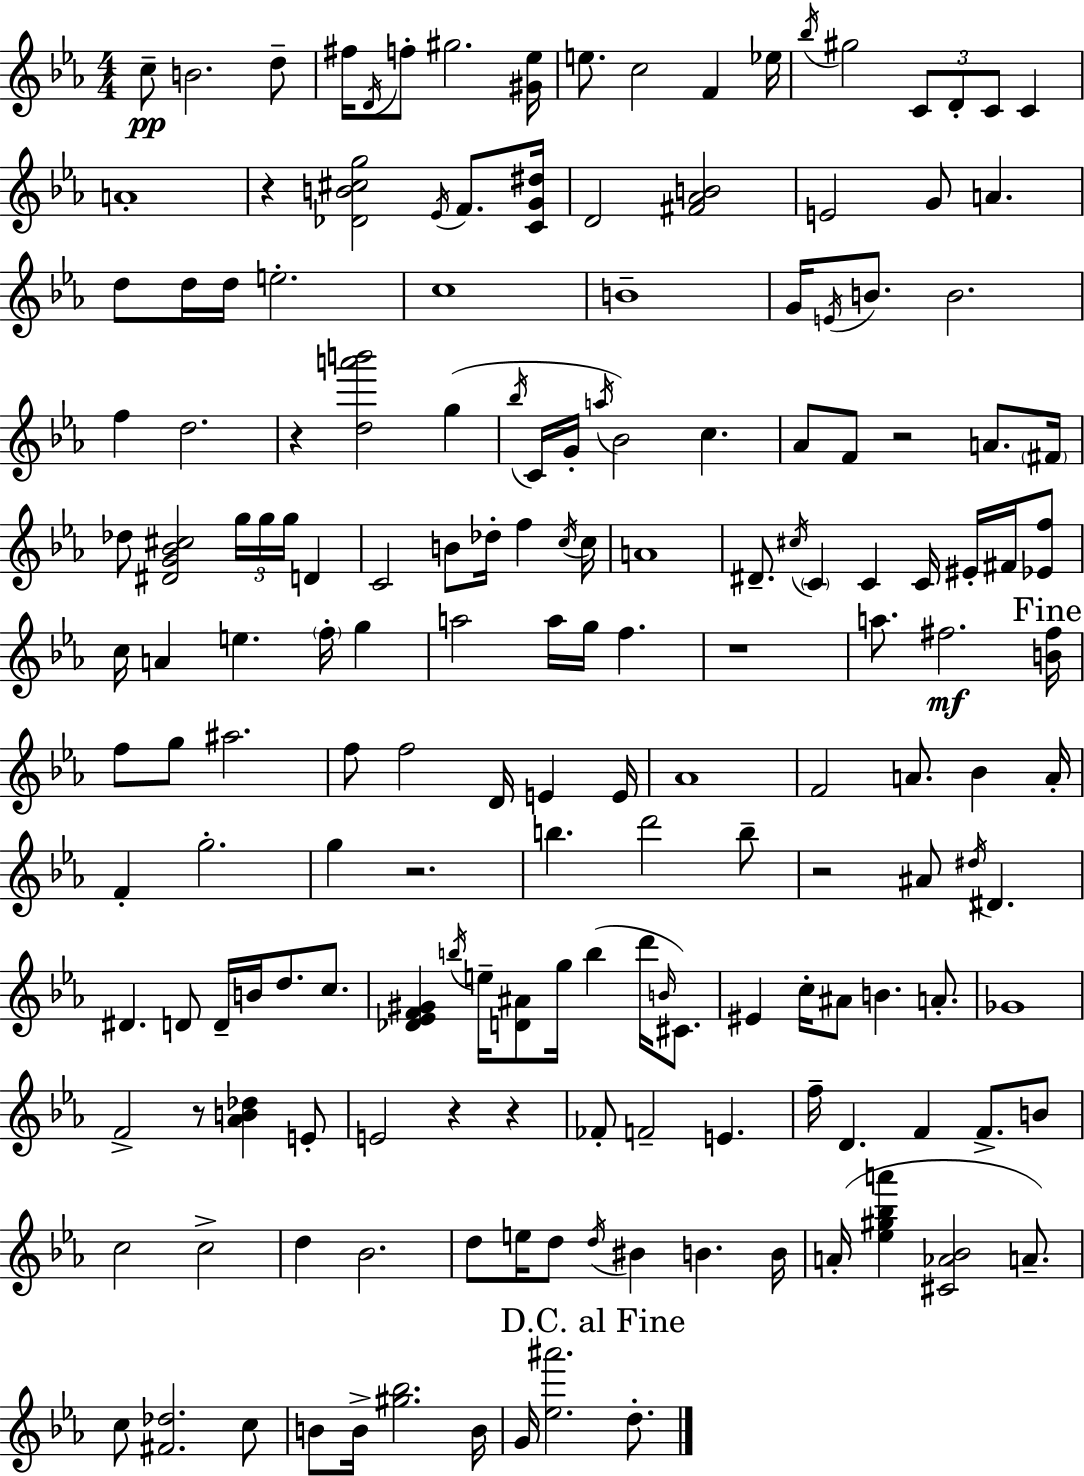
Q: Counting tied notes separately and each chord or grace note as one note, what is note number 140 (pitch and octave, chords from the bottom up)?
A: B4